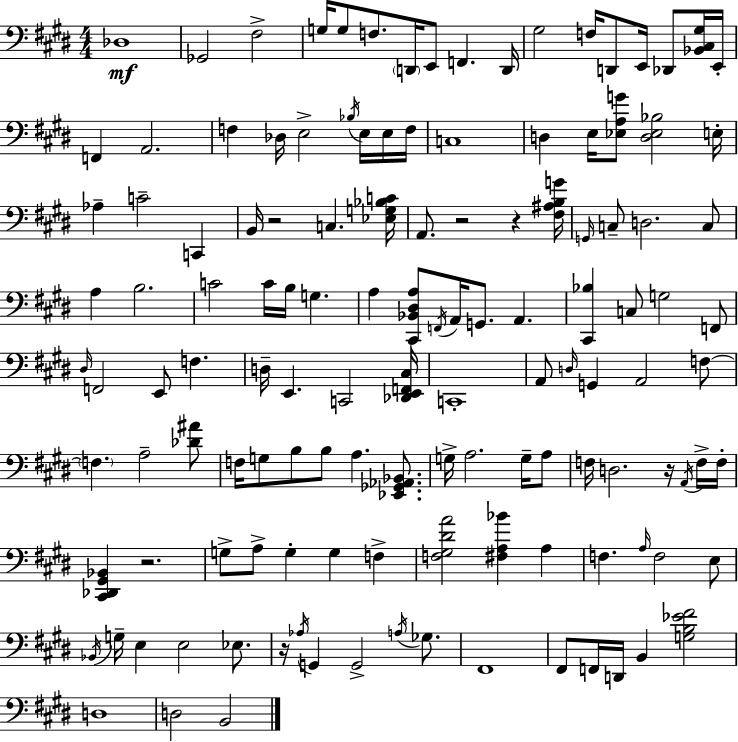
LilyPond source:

{
  \clef bass
  \numericTimeSignature
  \time 4/4
  \key e \major
  des1\mf | ges,2 fis2-> | g16 g8 f8. \parenthesize d,16 e,8 f,4. d,16 | gis2 f16 d,8 e,16 des,8 <bes, cis gis>16 e,16-. | \break f,4 a,2. | f4 des16 e2-> \acciaccatura { bes16 } e16 e16 f16 | c1 | d4 e16 <ees a g'>8 <d ees bes>2 e16-. | \break aes4-- c'2-- c,4 | b,16 r2 c4. <ees g bes c'>16 | a,8. r2 r4 <fis ais b g'>16 | \grace { g,16 } c8-- d2. c8 | \break a4 b2. | c'2 c'16 b16 g4. | a4 <cis, bes, dis a>8 \acciaccatura { f,16 } a,16 g,8. a,4. | <cis, bes>4 c8 g2 f,8 | \break \grace { dis16 } f,2 e,8 f4. | d16-- e,4. c,2 <des, e, f, cis>16 | c,1-. | a,8 \grace { d16 } g,4 a,2 f8~ | \break \parenthesize f4. a2-- <des' ais'>8 | f16 g8 b8 b8 a4. <ees, ges, aes, bes,>8. | g16-> a2. g16-- a8 | f16 d2. r16 \acciaccatura { a,16 } f16-> f16-. | \break <cis, des, gis, bes,>4 r2. | g8-> a8-> g4-. g4 f4-> | <f gis dis' a'>2 <fis a bes'>4 a4 | f4. \grace { a16 } f2 e8 | \break \acciaccatura { bes,16 } g16-- e4 e2 ees8. | r16 \acciaccatura { aes16 } g,4 g,2-> \acciaccatura { a16 } ges8. | fis,1 | fis,8 f,16 d,16 b,4 <g b ees' fis'>2 | \break d1 | d2 b,2 | \bar "|."
}